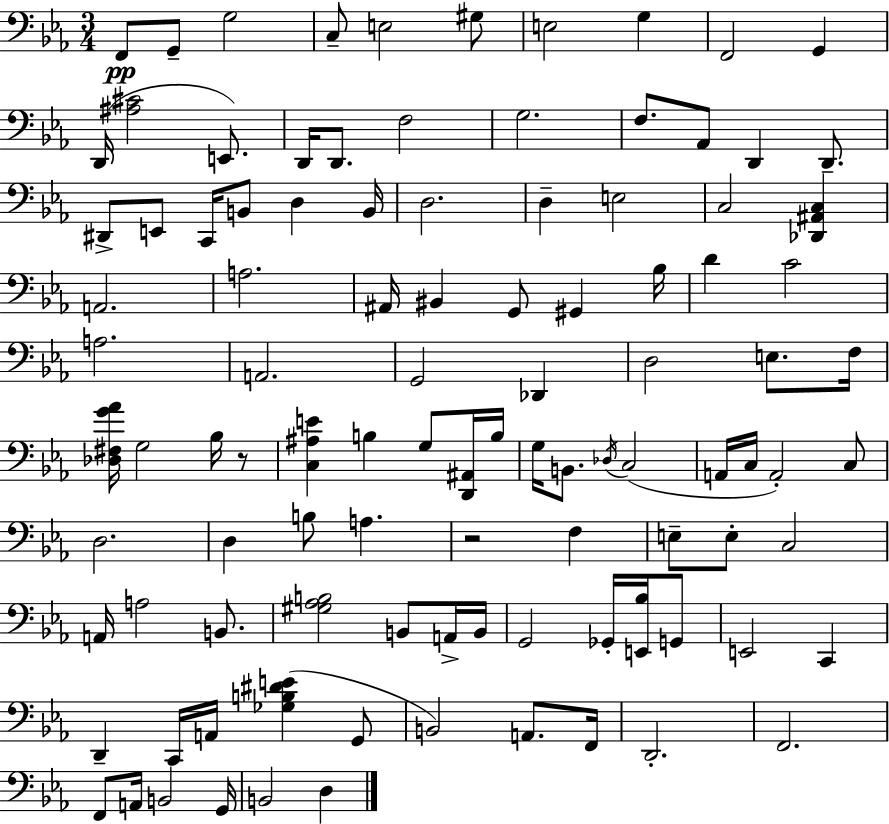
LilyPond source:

{
  \clef bass
  \numericTimeSignature
  \time 3/4
  \key ees \major
  f,8\pp g,8-- g2 | c8-- e2 gis8 | e2 g4 | f,2 g,4 | \break d,16( <ais cis'>2 e,8.) | d,16 d,8. f2 | g2. | f8. aes,8 d,4 d,8.-- | \break dis,8-> e,8 c,16 b,8 d4 b,16 | d2. | d4-- e2 | c2 <des, ais, c>4 | \break a,2. | a2. | ais,16 bis,4 g,8 gis,4 bes16 | d'4 c'2 | \break a2. | a,2. | g,2 des,4 | d2 e8. f16 | \break <des fis g' aes'>16 g2 bes16 r8 | <c ais e'>4 b4 g8 <d, ais,>16 b16 | g16 b,8. \acciaccatura { des16 } c2( | a,16 c16 a,2-.) c8 | \break d2. | d4 b8 a4. | r2 f4 | e8-- e8-. c2 | \break a,16 a2 b,8. | <gis aes b>2 b,8 a,16-> b,16 | g,2 ges,16-. <e, bes>16 g,8 | e,2 c,4 | \break d,4-- c,16 a,16 <ges b dis' e'>4( g,8 | b,2) a,8. f,16 | d,2.-. | f,2. | \break f,8 a,16 b,2 g,16 | b,2 d4 | \bar "|."
}